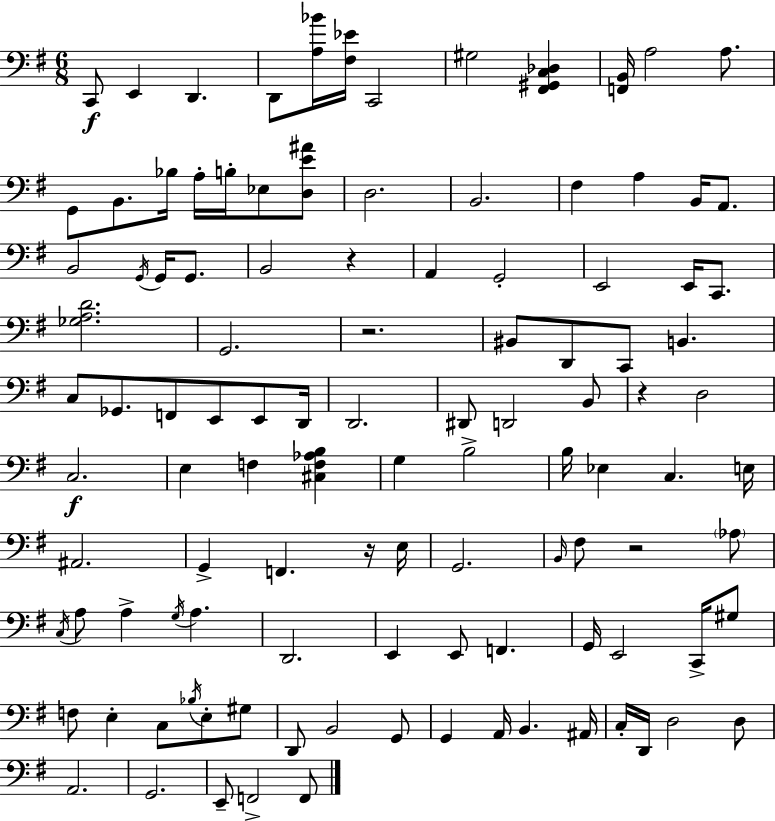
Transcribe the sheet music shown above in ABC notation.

X:1
T:
M:6/8
L:1/8
K:Em clef=bass
!f!C,, E,,2 D,,3 | D,, [A,_B]/2 [F,_E]/2 C,,4 | ^G,4 [F,,^G,,C,_D,]2 | [=F,,B,,]/2 A,4 A,3/2 |
G,, B,,3/2 _B,/2 .A,/2 .=B,/2 _E, [D,=E^A] | D,6 | B,,6 | F,2 A,2 B,,/2 A,,3/2 |
B,,4 {/G,,/2} G,,/2 G,,3/2 | B,,4 z2 | A,,2 .G,,4 | E,,4 E,,/2 C,,3/2 |
[_G,A,D]6 | G,,6 | z6 | ^B,, D,, C,, =B,,3 |
C, _G,,3/2 =F,, E,, E,, D,,/2 | D,,6 | ^D,, =D,,4 B,, | z2 D,4 |
!f!C,6 | E,2 =F,2 [^C,=F,_A,B,]2 | G,2 !accent!B,4 | B,/2 _E,2 C,3 =E,/2 |
^A,,6 | !accent!G,,2 =F,,3 z/2 E,/2 | G,,6 | {B,,/2} F, z4 _A, |
{/C,/2} A, !accent!A,2 {/G,/2} A,3 | D,,6 | E,,2 E,, =F,,3 | G,,/2 E,,4 !accent!C,,/2 ^G, |
=F, .E,2 C, {/_B,/2} .E, ^G, | D,, B,,4 G,, | G,,2 A,,/2 B,,3 ^A,,/2 | .C,/2 D,,/2 D,4 D, |
A,,6 | G,,6 | !tenuto!E,, !accent!=F,,4 =F,, |]